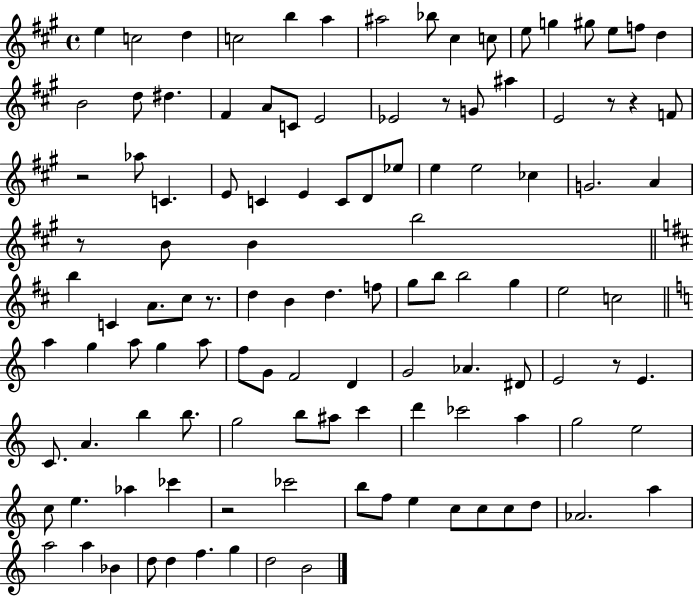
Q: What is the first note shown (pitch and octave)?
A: E5